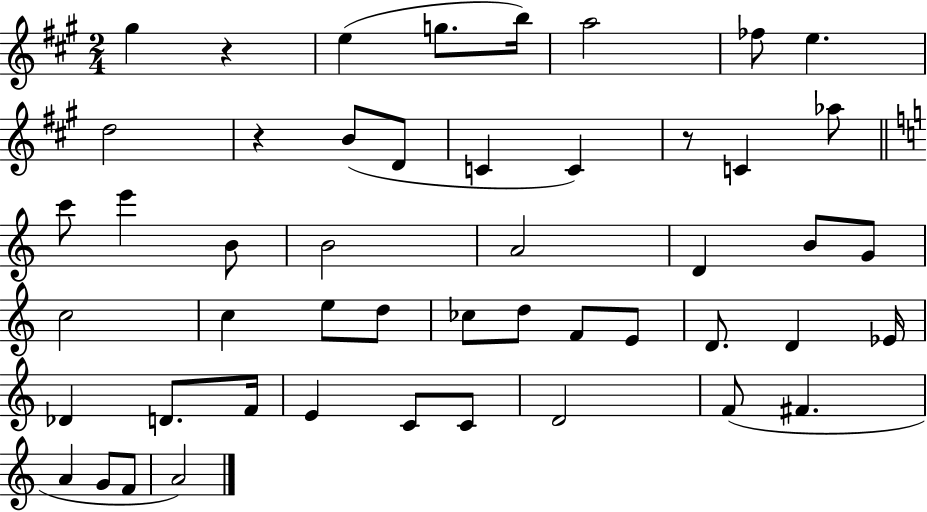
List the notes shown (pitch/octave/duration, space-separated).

G#5/q R/q E5/q G5/e. B5/s A5/h Fb5/e E5/q. D5/h R/q B4/e D4/e C4/q C4/q R/e C4/q Ab5/e C6/e E6/q B4/e B4/h A4/h D4/q B4/e G4/e C5/h C5/q E5/e D5/e Cb5/e D5/e F4/e E4/e D4/e. D4/q Eb4/s Db4/q D4/e. F4/s E4/q C4/e C4/e D4/h F4/e F#4/q. A4/q G4/e F4/e A4/h